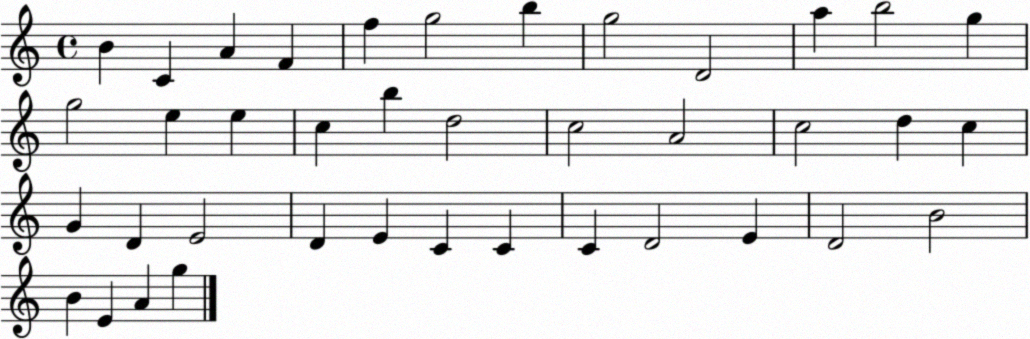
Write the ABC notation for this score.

X:1
T:
M:C
L:1/8
K:C
B2 C2 A2 F2 | f2 g4 b2 | g4 D4 | a2 b4 g2 |
g4 e2 e2 | c2 b2 d4 | c4 A4 | c4 d2 c2 |
G2 D2 E4 | D2 E2 C2 C2 | C2 D4 E2 | D4 B4 |
B2 E2 A2 g2 |]